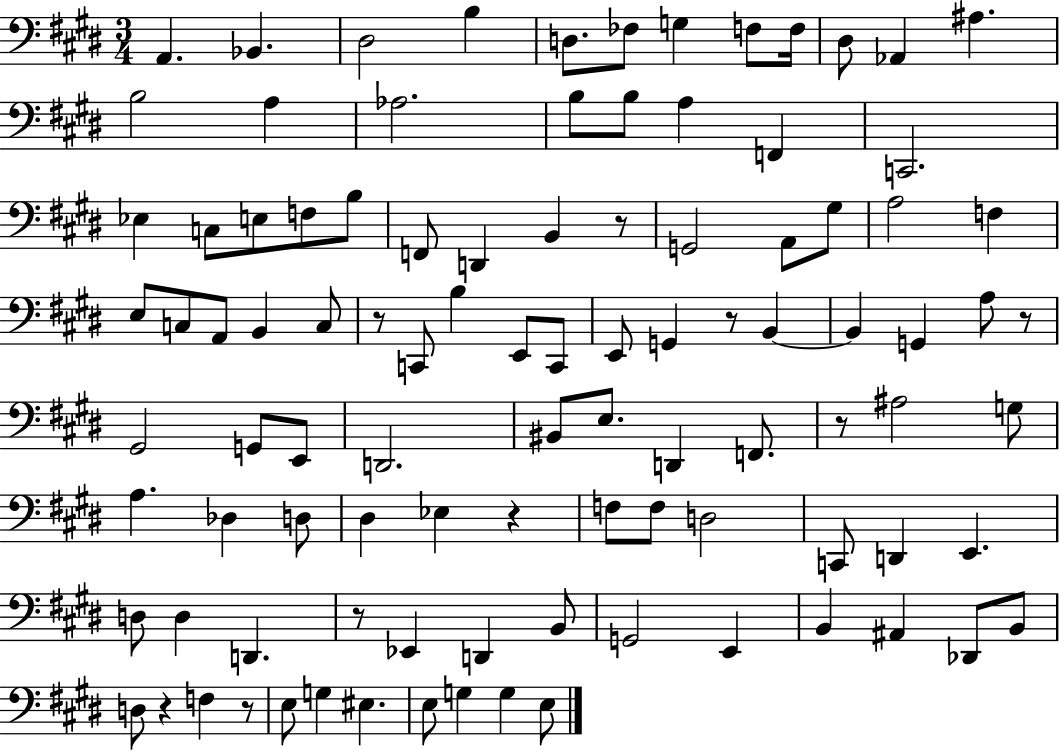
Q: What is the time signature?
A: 3/4